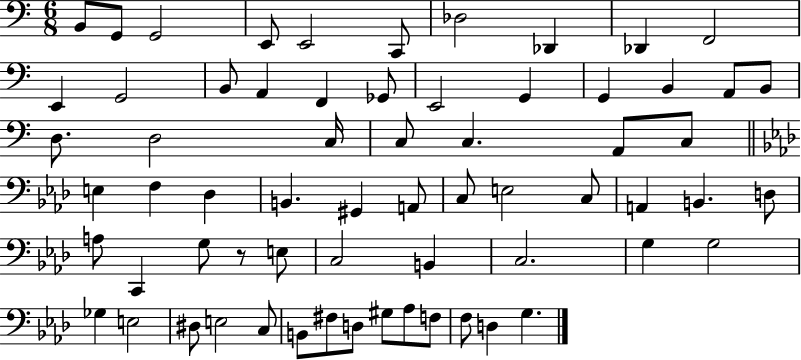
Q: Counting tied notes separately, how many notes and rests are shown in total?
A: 65